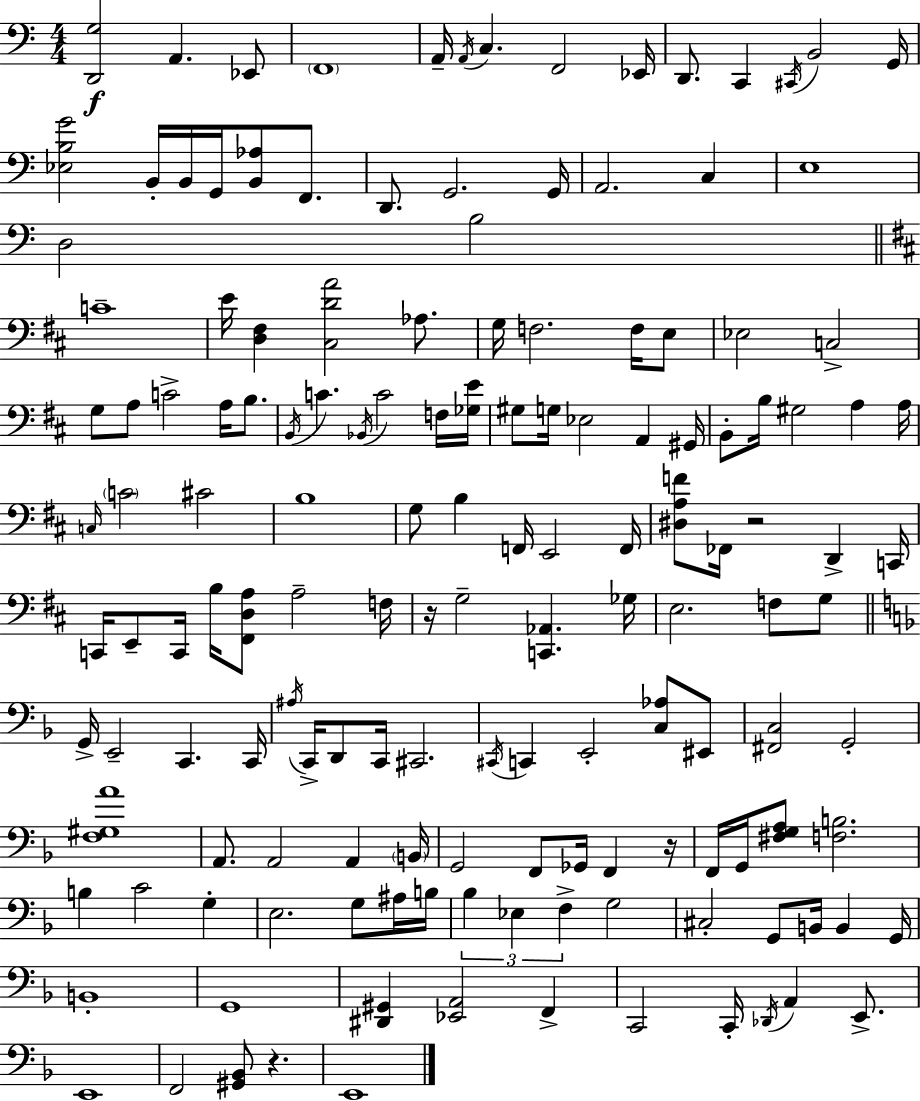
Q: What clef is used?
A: bass